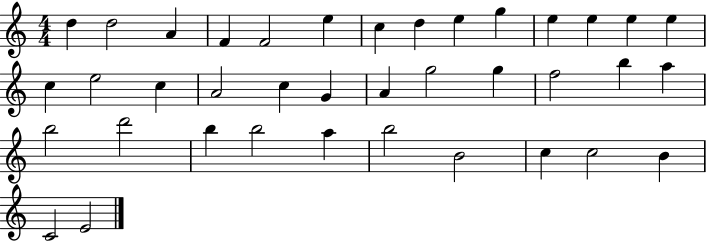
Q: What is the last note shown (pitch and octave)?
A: E4